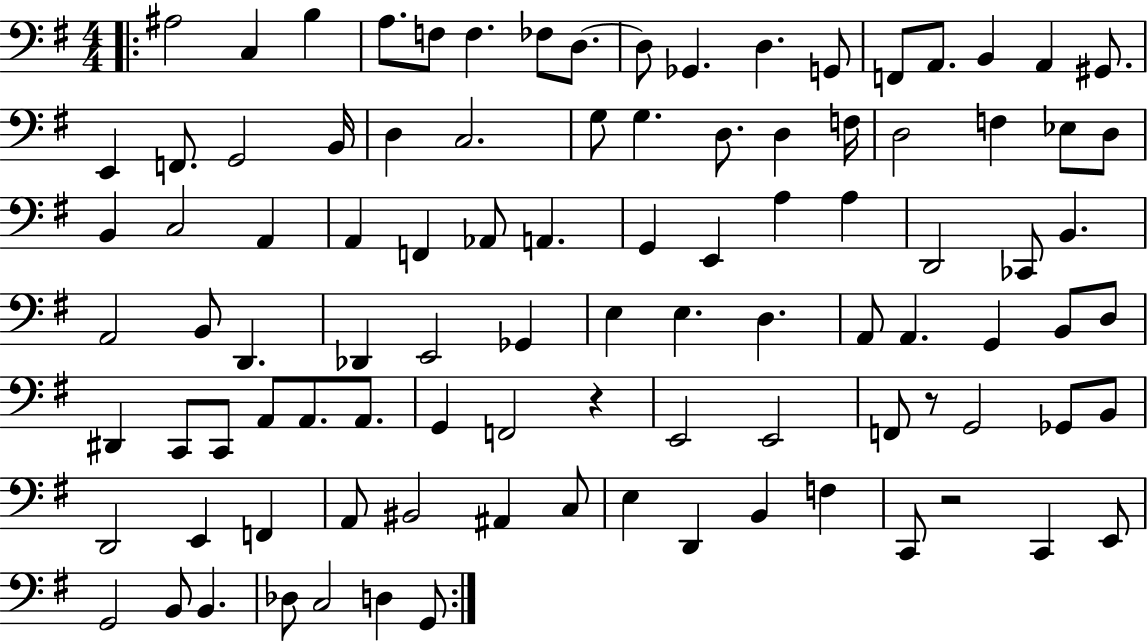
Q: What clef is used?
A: bass